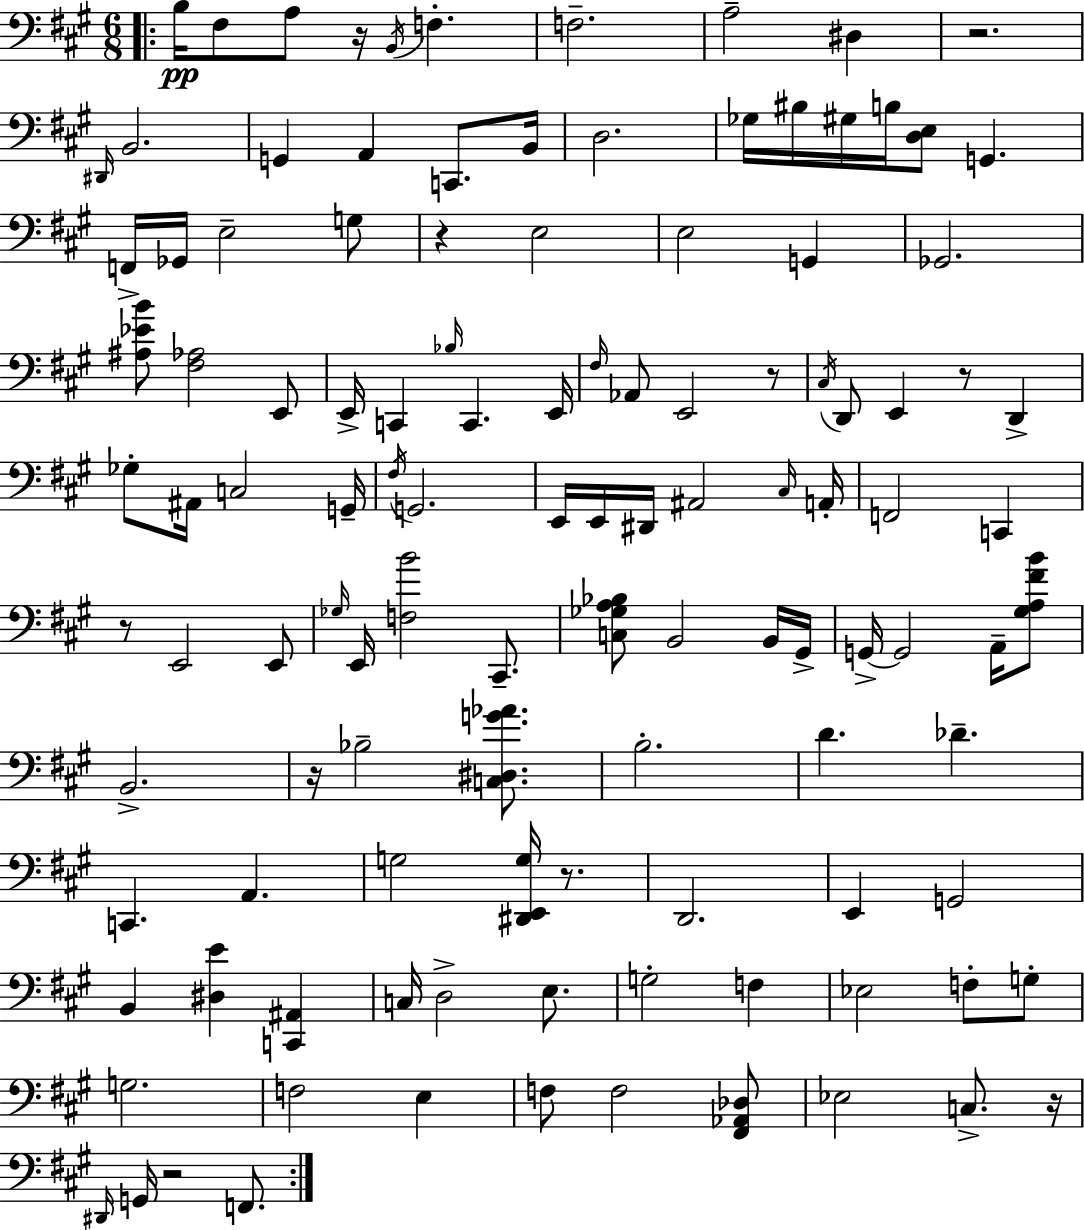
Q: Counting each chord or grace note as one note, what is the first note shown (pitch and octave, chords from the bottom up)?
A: B3